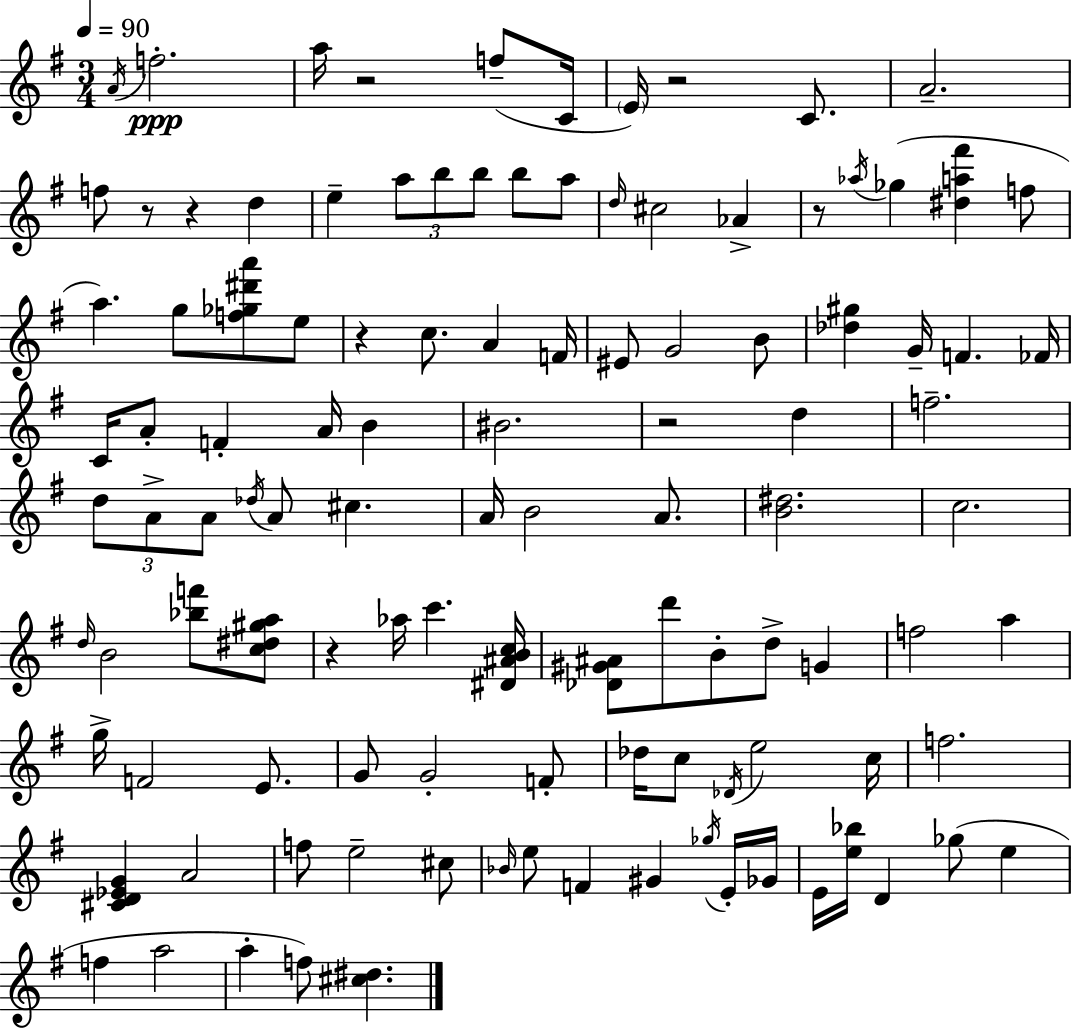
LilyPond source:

{
  \clef treble
  \numericTimeSignature
  \time 3/4
  \key g \major
  \tempo 4 = 90
  \acciaccatura { a'16 }\ppp f''2.-. | a''16 r2 f''8--( c'16 | \parenthesize e'16) r2 c'8. | a'2.-- | \break f''8 r8 r4 d''4 | e''4-- \tuplet 3/2 { a''8 b''8 b''8 } b''8 a''8 | \grace { d''16 } cis''2 aes'4-> | r8 \acciaccatura { aes''16 }( ges''4 <dis'' a'' fis'''>4 f''8 | \break a''4.) g''8 <f'' ges'' dis''' a'''>8 e''8 | r4 c''8. a'4 f'16 | eis'8 g'2 b'8 | <des'' gis''>4 g'16-- f'4. fes'16 | \break c'16 a'8-. f'4-. a'16 b'4 | bis'2. | r2 d''4 | f''2.-- | \break \tuplet 3/2 { d''8 a'8-> a'8 } \acciaccatura { des''16 } a'8 cis''4. | a'16 b'2 a'8. | <b' dis''>2. | c''2. | \break \grace { d''16 } b'2 <bes'' f'''>8 <c'' dis'' gis'' a''>8 | r4 aes''16 c'''4. <dis' ais' b' c''>16 | <des' gis' ais'>8 d'''8 b'8-. d''8-> g'4 | f''2 a''4 | \break g''16-> f'2 e'8. | g'8 g'2-. f'8-. | des''16 c''8 \acciaccatura { des'16 } e''2 c''16 | f''2. | \break <cis' d' ees' g'>4 a'2 | f''8 e''2-- cis''8 | \grace { bes'16 } e''8 f'4 gis'4 \acciaccatura { ges''16 } e'16-. ges'16 | e'16 <e'' bes''>16 d'4 ges''8( e''4 | \break f''4 a''2 | a''4-. f''8) <cis'' dis''>4. | \bar "|."
}